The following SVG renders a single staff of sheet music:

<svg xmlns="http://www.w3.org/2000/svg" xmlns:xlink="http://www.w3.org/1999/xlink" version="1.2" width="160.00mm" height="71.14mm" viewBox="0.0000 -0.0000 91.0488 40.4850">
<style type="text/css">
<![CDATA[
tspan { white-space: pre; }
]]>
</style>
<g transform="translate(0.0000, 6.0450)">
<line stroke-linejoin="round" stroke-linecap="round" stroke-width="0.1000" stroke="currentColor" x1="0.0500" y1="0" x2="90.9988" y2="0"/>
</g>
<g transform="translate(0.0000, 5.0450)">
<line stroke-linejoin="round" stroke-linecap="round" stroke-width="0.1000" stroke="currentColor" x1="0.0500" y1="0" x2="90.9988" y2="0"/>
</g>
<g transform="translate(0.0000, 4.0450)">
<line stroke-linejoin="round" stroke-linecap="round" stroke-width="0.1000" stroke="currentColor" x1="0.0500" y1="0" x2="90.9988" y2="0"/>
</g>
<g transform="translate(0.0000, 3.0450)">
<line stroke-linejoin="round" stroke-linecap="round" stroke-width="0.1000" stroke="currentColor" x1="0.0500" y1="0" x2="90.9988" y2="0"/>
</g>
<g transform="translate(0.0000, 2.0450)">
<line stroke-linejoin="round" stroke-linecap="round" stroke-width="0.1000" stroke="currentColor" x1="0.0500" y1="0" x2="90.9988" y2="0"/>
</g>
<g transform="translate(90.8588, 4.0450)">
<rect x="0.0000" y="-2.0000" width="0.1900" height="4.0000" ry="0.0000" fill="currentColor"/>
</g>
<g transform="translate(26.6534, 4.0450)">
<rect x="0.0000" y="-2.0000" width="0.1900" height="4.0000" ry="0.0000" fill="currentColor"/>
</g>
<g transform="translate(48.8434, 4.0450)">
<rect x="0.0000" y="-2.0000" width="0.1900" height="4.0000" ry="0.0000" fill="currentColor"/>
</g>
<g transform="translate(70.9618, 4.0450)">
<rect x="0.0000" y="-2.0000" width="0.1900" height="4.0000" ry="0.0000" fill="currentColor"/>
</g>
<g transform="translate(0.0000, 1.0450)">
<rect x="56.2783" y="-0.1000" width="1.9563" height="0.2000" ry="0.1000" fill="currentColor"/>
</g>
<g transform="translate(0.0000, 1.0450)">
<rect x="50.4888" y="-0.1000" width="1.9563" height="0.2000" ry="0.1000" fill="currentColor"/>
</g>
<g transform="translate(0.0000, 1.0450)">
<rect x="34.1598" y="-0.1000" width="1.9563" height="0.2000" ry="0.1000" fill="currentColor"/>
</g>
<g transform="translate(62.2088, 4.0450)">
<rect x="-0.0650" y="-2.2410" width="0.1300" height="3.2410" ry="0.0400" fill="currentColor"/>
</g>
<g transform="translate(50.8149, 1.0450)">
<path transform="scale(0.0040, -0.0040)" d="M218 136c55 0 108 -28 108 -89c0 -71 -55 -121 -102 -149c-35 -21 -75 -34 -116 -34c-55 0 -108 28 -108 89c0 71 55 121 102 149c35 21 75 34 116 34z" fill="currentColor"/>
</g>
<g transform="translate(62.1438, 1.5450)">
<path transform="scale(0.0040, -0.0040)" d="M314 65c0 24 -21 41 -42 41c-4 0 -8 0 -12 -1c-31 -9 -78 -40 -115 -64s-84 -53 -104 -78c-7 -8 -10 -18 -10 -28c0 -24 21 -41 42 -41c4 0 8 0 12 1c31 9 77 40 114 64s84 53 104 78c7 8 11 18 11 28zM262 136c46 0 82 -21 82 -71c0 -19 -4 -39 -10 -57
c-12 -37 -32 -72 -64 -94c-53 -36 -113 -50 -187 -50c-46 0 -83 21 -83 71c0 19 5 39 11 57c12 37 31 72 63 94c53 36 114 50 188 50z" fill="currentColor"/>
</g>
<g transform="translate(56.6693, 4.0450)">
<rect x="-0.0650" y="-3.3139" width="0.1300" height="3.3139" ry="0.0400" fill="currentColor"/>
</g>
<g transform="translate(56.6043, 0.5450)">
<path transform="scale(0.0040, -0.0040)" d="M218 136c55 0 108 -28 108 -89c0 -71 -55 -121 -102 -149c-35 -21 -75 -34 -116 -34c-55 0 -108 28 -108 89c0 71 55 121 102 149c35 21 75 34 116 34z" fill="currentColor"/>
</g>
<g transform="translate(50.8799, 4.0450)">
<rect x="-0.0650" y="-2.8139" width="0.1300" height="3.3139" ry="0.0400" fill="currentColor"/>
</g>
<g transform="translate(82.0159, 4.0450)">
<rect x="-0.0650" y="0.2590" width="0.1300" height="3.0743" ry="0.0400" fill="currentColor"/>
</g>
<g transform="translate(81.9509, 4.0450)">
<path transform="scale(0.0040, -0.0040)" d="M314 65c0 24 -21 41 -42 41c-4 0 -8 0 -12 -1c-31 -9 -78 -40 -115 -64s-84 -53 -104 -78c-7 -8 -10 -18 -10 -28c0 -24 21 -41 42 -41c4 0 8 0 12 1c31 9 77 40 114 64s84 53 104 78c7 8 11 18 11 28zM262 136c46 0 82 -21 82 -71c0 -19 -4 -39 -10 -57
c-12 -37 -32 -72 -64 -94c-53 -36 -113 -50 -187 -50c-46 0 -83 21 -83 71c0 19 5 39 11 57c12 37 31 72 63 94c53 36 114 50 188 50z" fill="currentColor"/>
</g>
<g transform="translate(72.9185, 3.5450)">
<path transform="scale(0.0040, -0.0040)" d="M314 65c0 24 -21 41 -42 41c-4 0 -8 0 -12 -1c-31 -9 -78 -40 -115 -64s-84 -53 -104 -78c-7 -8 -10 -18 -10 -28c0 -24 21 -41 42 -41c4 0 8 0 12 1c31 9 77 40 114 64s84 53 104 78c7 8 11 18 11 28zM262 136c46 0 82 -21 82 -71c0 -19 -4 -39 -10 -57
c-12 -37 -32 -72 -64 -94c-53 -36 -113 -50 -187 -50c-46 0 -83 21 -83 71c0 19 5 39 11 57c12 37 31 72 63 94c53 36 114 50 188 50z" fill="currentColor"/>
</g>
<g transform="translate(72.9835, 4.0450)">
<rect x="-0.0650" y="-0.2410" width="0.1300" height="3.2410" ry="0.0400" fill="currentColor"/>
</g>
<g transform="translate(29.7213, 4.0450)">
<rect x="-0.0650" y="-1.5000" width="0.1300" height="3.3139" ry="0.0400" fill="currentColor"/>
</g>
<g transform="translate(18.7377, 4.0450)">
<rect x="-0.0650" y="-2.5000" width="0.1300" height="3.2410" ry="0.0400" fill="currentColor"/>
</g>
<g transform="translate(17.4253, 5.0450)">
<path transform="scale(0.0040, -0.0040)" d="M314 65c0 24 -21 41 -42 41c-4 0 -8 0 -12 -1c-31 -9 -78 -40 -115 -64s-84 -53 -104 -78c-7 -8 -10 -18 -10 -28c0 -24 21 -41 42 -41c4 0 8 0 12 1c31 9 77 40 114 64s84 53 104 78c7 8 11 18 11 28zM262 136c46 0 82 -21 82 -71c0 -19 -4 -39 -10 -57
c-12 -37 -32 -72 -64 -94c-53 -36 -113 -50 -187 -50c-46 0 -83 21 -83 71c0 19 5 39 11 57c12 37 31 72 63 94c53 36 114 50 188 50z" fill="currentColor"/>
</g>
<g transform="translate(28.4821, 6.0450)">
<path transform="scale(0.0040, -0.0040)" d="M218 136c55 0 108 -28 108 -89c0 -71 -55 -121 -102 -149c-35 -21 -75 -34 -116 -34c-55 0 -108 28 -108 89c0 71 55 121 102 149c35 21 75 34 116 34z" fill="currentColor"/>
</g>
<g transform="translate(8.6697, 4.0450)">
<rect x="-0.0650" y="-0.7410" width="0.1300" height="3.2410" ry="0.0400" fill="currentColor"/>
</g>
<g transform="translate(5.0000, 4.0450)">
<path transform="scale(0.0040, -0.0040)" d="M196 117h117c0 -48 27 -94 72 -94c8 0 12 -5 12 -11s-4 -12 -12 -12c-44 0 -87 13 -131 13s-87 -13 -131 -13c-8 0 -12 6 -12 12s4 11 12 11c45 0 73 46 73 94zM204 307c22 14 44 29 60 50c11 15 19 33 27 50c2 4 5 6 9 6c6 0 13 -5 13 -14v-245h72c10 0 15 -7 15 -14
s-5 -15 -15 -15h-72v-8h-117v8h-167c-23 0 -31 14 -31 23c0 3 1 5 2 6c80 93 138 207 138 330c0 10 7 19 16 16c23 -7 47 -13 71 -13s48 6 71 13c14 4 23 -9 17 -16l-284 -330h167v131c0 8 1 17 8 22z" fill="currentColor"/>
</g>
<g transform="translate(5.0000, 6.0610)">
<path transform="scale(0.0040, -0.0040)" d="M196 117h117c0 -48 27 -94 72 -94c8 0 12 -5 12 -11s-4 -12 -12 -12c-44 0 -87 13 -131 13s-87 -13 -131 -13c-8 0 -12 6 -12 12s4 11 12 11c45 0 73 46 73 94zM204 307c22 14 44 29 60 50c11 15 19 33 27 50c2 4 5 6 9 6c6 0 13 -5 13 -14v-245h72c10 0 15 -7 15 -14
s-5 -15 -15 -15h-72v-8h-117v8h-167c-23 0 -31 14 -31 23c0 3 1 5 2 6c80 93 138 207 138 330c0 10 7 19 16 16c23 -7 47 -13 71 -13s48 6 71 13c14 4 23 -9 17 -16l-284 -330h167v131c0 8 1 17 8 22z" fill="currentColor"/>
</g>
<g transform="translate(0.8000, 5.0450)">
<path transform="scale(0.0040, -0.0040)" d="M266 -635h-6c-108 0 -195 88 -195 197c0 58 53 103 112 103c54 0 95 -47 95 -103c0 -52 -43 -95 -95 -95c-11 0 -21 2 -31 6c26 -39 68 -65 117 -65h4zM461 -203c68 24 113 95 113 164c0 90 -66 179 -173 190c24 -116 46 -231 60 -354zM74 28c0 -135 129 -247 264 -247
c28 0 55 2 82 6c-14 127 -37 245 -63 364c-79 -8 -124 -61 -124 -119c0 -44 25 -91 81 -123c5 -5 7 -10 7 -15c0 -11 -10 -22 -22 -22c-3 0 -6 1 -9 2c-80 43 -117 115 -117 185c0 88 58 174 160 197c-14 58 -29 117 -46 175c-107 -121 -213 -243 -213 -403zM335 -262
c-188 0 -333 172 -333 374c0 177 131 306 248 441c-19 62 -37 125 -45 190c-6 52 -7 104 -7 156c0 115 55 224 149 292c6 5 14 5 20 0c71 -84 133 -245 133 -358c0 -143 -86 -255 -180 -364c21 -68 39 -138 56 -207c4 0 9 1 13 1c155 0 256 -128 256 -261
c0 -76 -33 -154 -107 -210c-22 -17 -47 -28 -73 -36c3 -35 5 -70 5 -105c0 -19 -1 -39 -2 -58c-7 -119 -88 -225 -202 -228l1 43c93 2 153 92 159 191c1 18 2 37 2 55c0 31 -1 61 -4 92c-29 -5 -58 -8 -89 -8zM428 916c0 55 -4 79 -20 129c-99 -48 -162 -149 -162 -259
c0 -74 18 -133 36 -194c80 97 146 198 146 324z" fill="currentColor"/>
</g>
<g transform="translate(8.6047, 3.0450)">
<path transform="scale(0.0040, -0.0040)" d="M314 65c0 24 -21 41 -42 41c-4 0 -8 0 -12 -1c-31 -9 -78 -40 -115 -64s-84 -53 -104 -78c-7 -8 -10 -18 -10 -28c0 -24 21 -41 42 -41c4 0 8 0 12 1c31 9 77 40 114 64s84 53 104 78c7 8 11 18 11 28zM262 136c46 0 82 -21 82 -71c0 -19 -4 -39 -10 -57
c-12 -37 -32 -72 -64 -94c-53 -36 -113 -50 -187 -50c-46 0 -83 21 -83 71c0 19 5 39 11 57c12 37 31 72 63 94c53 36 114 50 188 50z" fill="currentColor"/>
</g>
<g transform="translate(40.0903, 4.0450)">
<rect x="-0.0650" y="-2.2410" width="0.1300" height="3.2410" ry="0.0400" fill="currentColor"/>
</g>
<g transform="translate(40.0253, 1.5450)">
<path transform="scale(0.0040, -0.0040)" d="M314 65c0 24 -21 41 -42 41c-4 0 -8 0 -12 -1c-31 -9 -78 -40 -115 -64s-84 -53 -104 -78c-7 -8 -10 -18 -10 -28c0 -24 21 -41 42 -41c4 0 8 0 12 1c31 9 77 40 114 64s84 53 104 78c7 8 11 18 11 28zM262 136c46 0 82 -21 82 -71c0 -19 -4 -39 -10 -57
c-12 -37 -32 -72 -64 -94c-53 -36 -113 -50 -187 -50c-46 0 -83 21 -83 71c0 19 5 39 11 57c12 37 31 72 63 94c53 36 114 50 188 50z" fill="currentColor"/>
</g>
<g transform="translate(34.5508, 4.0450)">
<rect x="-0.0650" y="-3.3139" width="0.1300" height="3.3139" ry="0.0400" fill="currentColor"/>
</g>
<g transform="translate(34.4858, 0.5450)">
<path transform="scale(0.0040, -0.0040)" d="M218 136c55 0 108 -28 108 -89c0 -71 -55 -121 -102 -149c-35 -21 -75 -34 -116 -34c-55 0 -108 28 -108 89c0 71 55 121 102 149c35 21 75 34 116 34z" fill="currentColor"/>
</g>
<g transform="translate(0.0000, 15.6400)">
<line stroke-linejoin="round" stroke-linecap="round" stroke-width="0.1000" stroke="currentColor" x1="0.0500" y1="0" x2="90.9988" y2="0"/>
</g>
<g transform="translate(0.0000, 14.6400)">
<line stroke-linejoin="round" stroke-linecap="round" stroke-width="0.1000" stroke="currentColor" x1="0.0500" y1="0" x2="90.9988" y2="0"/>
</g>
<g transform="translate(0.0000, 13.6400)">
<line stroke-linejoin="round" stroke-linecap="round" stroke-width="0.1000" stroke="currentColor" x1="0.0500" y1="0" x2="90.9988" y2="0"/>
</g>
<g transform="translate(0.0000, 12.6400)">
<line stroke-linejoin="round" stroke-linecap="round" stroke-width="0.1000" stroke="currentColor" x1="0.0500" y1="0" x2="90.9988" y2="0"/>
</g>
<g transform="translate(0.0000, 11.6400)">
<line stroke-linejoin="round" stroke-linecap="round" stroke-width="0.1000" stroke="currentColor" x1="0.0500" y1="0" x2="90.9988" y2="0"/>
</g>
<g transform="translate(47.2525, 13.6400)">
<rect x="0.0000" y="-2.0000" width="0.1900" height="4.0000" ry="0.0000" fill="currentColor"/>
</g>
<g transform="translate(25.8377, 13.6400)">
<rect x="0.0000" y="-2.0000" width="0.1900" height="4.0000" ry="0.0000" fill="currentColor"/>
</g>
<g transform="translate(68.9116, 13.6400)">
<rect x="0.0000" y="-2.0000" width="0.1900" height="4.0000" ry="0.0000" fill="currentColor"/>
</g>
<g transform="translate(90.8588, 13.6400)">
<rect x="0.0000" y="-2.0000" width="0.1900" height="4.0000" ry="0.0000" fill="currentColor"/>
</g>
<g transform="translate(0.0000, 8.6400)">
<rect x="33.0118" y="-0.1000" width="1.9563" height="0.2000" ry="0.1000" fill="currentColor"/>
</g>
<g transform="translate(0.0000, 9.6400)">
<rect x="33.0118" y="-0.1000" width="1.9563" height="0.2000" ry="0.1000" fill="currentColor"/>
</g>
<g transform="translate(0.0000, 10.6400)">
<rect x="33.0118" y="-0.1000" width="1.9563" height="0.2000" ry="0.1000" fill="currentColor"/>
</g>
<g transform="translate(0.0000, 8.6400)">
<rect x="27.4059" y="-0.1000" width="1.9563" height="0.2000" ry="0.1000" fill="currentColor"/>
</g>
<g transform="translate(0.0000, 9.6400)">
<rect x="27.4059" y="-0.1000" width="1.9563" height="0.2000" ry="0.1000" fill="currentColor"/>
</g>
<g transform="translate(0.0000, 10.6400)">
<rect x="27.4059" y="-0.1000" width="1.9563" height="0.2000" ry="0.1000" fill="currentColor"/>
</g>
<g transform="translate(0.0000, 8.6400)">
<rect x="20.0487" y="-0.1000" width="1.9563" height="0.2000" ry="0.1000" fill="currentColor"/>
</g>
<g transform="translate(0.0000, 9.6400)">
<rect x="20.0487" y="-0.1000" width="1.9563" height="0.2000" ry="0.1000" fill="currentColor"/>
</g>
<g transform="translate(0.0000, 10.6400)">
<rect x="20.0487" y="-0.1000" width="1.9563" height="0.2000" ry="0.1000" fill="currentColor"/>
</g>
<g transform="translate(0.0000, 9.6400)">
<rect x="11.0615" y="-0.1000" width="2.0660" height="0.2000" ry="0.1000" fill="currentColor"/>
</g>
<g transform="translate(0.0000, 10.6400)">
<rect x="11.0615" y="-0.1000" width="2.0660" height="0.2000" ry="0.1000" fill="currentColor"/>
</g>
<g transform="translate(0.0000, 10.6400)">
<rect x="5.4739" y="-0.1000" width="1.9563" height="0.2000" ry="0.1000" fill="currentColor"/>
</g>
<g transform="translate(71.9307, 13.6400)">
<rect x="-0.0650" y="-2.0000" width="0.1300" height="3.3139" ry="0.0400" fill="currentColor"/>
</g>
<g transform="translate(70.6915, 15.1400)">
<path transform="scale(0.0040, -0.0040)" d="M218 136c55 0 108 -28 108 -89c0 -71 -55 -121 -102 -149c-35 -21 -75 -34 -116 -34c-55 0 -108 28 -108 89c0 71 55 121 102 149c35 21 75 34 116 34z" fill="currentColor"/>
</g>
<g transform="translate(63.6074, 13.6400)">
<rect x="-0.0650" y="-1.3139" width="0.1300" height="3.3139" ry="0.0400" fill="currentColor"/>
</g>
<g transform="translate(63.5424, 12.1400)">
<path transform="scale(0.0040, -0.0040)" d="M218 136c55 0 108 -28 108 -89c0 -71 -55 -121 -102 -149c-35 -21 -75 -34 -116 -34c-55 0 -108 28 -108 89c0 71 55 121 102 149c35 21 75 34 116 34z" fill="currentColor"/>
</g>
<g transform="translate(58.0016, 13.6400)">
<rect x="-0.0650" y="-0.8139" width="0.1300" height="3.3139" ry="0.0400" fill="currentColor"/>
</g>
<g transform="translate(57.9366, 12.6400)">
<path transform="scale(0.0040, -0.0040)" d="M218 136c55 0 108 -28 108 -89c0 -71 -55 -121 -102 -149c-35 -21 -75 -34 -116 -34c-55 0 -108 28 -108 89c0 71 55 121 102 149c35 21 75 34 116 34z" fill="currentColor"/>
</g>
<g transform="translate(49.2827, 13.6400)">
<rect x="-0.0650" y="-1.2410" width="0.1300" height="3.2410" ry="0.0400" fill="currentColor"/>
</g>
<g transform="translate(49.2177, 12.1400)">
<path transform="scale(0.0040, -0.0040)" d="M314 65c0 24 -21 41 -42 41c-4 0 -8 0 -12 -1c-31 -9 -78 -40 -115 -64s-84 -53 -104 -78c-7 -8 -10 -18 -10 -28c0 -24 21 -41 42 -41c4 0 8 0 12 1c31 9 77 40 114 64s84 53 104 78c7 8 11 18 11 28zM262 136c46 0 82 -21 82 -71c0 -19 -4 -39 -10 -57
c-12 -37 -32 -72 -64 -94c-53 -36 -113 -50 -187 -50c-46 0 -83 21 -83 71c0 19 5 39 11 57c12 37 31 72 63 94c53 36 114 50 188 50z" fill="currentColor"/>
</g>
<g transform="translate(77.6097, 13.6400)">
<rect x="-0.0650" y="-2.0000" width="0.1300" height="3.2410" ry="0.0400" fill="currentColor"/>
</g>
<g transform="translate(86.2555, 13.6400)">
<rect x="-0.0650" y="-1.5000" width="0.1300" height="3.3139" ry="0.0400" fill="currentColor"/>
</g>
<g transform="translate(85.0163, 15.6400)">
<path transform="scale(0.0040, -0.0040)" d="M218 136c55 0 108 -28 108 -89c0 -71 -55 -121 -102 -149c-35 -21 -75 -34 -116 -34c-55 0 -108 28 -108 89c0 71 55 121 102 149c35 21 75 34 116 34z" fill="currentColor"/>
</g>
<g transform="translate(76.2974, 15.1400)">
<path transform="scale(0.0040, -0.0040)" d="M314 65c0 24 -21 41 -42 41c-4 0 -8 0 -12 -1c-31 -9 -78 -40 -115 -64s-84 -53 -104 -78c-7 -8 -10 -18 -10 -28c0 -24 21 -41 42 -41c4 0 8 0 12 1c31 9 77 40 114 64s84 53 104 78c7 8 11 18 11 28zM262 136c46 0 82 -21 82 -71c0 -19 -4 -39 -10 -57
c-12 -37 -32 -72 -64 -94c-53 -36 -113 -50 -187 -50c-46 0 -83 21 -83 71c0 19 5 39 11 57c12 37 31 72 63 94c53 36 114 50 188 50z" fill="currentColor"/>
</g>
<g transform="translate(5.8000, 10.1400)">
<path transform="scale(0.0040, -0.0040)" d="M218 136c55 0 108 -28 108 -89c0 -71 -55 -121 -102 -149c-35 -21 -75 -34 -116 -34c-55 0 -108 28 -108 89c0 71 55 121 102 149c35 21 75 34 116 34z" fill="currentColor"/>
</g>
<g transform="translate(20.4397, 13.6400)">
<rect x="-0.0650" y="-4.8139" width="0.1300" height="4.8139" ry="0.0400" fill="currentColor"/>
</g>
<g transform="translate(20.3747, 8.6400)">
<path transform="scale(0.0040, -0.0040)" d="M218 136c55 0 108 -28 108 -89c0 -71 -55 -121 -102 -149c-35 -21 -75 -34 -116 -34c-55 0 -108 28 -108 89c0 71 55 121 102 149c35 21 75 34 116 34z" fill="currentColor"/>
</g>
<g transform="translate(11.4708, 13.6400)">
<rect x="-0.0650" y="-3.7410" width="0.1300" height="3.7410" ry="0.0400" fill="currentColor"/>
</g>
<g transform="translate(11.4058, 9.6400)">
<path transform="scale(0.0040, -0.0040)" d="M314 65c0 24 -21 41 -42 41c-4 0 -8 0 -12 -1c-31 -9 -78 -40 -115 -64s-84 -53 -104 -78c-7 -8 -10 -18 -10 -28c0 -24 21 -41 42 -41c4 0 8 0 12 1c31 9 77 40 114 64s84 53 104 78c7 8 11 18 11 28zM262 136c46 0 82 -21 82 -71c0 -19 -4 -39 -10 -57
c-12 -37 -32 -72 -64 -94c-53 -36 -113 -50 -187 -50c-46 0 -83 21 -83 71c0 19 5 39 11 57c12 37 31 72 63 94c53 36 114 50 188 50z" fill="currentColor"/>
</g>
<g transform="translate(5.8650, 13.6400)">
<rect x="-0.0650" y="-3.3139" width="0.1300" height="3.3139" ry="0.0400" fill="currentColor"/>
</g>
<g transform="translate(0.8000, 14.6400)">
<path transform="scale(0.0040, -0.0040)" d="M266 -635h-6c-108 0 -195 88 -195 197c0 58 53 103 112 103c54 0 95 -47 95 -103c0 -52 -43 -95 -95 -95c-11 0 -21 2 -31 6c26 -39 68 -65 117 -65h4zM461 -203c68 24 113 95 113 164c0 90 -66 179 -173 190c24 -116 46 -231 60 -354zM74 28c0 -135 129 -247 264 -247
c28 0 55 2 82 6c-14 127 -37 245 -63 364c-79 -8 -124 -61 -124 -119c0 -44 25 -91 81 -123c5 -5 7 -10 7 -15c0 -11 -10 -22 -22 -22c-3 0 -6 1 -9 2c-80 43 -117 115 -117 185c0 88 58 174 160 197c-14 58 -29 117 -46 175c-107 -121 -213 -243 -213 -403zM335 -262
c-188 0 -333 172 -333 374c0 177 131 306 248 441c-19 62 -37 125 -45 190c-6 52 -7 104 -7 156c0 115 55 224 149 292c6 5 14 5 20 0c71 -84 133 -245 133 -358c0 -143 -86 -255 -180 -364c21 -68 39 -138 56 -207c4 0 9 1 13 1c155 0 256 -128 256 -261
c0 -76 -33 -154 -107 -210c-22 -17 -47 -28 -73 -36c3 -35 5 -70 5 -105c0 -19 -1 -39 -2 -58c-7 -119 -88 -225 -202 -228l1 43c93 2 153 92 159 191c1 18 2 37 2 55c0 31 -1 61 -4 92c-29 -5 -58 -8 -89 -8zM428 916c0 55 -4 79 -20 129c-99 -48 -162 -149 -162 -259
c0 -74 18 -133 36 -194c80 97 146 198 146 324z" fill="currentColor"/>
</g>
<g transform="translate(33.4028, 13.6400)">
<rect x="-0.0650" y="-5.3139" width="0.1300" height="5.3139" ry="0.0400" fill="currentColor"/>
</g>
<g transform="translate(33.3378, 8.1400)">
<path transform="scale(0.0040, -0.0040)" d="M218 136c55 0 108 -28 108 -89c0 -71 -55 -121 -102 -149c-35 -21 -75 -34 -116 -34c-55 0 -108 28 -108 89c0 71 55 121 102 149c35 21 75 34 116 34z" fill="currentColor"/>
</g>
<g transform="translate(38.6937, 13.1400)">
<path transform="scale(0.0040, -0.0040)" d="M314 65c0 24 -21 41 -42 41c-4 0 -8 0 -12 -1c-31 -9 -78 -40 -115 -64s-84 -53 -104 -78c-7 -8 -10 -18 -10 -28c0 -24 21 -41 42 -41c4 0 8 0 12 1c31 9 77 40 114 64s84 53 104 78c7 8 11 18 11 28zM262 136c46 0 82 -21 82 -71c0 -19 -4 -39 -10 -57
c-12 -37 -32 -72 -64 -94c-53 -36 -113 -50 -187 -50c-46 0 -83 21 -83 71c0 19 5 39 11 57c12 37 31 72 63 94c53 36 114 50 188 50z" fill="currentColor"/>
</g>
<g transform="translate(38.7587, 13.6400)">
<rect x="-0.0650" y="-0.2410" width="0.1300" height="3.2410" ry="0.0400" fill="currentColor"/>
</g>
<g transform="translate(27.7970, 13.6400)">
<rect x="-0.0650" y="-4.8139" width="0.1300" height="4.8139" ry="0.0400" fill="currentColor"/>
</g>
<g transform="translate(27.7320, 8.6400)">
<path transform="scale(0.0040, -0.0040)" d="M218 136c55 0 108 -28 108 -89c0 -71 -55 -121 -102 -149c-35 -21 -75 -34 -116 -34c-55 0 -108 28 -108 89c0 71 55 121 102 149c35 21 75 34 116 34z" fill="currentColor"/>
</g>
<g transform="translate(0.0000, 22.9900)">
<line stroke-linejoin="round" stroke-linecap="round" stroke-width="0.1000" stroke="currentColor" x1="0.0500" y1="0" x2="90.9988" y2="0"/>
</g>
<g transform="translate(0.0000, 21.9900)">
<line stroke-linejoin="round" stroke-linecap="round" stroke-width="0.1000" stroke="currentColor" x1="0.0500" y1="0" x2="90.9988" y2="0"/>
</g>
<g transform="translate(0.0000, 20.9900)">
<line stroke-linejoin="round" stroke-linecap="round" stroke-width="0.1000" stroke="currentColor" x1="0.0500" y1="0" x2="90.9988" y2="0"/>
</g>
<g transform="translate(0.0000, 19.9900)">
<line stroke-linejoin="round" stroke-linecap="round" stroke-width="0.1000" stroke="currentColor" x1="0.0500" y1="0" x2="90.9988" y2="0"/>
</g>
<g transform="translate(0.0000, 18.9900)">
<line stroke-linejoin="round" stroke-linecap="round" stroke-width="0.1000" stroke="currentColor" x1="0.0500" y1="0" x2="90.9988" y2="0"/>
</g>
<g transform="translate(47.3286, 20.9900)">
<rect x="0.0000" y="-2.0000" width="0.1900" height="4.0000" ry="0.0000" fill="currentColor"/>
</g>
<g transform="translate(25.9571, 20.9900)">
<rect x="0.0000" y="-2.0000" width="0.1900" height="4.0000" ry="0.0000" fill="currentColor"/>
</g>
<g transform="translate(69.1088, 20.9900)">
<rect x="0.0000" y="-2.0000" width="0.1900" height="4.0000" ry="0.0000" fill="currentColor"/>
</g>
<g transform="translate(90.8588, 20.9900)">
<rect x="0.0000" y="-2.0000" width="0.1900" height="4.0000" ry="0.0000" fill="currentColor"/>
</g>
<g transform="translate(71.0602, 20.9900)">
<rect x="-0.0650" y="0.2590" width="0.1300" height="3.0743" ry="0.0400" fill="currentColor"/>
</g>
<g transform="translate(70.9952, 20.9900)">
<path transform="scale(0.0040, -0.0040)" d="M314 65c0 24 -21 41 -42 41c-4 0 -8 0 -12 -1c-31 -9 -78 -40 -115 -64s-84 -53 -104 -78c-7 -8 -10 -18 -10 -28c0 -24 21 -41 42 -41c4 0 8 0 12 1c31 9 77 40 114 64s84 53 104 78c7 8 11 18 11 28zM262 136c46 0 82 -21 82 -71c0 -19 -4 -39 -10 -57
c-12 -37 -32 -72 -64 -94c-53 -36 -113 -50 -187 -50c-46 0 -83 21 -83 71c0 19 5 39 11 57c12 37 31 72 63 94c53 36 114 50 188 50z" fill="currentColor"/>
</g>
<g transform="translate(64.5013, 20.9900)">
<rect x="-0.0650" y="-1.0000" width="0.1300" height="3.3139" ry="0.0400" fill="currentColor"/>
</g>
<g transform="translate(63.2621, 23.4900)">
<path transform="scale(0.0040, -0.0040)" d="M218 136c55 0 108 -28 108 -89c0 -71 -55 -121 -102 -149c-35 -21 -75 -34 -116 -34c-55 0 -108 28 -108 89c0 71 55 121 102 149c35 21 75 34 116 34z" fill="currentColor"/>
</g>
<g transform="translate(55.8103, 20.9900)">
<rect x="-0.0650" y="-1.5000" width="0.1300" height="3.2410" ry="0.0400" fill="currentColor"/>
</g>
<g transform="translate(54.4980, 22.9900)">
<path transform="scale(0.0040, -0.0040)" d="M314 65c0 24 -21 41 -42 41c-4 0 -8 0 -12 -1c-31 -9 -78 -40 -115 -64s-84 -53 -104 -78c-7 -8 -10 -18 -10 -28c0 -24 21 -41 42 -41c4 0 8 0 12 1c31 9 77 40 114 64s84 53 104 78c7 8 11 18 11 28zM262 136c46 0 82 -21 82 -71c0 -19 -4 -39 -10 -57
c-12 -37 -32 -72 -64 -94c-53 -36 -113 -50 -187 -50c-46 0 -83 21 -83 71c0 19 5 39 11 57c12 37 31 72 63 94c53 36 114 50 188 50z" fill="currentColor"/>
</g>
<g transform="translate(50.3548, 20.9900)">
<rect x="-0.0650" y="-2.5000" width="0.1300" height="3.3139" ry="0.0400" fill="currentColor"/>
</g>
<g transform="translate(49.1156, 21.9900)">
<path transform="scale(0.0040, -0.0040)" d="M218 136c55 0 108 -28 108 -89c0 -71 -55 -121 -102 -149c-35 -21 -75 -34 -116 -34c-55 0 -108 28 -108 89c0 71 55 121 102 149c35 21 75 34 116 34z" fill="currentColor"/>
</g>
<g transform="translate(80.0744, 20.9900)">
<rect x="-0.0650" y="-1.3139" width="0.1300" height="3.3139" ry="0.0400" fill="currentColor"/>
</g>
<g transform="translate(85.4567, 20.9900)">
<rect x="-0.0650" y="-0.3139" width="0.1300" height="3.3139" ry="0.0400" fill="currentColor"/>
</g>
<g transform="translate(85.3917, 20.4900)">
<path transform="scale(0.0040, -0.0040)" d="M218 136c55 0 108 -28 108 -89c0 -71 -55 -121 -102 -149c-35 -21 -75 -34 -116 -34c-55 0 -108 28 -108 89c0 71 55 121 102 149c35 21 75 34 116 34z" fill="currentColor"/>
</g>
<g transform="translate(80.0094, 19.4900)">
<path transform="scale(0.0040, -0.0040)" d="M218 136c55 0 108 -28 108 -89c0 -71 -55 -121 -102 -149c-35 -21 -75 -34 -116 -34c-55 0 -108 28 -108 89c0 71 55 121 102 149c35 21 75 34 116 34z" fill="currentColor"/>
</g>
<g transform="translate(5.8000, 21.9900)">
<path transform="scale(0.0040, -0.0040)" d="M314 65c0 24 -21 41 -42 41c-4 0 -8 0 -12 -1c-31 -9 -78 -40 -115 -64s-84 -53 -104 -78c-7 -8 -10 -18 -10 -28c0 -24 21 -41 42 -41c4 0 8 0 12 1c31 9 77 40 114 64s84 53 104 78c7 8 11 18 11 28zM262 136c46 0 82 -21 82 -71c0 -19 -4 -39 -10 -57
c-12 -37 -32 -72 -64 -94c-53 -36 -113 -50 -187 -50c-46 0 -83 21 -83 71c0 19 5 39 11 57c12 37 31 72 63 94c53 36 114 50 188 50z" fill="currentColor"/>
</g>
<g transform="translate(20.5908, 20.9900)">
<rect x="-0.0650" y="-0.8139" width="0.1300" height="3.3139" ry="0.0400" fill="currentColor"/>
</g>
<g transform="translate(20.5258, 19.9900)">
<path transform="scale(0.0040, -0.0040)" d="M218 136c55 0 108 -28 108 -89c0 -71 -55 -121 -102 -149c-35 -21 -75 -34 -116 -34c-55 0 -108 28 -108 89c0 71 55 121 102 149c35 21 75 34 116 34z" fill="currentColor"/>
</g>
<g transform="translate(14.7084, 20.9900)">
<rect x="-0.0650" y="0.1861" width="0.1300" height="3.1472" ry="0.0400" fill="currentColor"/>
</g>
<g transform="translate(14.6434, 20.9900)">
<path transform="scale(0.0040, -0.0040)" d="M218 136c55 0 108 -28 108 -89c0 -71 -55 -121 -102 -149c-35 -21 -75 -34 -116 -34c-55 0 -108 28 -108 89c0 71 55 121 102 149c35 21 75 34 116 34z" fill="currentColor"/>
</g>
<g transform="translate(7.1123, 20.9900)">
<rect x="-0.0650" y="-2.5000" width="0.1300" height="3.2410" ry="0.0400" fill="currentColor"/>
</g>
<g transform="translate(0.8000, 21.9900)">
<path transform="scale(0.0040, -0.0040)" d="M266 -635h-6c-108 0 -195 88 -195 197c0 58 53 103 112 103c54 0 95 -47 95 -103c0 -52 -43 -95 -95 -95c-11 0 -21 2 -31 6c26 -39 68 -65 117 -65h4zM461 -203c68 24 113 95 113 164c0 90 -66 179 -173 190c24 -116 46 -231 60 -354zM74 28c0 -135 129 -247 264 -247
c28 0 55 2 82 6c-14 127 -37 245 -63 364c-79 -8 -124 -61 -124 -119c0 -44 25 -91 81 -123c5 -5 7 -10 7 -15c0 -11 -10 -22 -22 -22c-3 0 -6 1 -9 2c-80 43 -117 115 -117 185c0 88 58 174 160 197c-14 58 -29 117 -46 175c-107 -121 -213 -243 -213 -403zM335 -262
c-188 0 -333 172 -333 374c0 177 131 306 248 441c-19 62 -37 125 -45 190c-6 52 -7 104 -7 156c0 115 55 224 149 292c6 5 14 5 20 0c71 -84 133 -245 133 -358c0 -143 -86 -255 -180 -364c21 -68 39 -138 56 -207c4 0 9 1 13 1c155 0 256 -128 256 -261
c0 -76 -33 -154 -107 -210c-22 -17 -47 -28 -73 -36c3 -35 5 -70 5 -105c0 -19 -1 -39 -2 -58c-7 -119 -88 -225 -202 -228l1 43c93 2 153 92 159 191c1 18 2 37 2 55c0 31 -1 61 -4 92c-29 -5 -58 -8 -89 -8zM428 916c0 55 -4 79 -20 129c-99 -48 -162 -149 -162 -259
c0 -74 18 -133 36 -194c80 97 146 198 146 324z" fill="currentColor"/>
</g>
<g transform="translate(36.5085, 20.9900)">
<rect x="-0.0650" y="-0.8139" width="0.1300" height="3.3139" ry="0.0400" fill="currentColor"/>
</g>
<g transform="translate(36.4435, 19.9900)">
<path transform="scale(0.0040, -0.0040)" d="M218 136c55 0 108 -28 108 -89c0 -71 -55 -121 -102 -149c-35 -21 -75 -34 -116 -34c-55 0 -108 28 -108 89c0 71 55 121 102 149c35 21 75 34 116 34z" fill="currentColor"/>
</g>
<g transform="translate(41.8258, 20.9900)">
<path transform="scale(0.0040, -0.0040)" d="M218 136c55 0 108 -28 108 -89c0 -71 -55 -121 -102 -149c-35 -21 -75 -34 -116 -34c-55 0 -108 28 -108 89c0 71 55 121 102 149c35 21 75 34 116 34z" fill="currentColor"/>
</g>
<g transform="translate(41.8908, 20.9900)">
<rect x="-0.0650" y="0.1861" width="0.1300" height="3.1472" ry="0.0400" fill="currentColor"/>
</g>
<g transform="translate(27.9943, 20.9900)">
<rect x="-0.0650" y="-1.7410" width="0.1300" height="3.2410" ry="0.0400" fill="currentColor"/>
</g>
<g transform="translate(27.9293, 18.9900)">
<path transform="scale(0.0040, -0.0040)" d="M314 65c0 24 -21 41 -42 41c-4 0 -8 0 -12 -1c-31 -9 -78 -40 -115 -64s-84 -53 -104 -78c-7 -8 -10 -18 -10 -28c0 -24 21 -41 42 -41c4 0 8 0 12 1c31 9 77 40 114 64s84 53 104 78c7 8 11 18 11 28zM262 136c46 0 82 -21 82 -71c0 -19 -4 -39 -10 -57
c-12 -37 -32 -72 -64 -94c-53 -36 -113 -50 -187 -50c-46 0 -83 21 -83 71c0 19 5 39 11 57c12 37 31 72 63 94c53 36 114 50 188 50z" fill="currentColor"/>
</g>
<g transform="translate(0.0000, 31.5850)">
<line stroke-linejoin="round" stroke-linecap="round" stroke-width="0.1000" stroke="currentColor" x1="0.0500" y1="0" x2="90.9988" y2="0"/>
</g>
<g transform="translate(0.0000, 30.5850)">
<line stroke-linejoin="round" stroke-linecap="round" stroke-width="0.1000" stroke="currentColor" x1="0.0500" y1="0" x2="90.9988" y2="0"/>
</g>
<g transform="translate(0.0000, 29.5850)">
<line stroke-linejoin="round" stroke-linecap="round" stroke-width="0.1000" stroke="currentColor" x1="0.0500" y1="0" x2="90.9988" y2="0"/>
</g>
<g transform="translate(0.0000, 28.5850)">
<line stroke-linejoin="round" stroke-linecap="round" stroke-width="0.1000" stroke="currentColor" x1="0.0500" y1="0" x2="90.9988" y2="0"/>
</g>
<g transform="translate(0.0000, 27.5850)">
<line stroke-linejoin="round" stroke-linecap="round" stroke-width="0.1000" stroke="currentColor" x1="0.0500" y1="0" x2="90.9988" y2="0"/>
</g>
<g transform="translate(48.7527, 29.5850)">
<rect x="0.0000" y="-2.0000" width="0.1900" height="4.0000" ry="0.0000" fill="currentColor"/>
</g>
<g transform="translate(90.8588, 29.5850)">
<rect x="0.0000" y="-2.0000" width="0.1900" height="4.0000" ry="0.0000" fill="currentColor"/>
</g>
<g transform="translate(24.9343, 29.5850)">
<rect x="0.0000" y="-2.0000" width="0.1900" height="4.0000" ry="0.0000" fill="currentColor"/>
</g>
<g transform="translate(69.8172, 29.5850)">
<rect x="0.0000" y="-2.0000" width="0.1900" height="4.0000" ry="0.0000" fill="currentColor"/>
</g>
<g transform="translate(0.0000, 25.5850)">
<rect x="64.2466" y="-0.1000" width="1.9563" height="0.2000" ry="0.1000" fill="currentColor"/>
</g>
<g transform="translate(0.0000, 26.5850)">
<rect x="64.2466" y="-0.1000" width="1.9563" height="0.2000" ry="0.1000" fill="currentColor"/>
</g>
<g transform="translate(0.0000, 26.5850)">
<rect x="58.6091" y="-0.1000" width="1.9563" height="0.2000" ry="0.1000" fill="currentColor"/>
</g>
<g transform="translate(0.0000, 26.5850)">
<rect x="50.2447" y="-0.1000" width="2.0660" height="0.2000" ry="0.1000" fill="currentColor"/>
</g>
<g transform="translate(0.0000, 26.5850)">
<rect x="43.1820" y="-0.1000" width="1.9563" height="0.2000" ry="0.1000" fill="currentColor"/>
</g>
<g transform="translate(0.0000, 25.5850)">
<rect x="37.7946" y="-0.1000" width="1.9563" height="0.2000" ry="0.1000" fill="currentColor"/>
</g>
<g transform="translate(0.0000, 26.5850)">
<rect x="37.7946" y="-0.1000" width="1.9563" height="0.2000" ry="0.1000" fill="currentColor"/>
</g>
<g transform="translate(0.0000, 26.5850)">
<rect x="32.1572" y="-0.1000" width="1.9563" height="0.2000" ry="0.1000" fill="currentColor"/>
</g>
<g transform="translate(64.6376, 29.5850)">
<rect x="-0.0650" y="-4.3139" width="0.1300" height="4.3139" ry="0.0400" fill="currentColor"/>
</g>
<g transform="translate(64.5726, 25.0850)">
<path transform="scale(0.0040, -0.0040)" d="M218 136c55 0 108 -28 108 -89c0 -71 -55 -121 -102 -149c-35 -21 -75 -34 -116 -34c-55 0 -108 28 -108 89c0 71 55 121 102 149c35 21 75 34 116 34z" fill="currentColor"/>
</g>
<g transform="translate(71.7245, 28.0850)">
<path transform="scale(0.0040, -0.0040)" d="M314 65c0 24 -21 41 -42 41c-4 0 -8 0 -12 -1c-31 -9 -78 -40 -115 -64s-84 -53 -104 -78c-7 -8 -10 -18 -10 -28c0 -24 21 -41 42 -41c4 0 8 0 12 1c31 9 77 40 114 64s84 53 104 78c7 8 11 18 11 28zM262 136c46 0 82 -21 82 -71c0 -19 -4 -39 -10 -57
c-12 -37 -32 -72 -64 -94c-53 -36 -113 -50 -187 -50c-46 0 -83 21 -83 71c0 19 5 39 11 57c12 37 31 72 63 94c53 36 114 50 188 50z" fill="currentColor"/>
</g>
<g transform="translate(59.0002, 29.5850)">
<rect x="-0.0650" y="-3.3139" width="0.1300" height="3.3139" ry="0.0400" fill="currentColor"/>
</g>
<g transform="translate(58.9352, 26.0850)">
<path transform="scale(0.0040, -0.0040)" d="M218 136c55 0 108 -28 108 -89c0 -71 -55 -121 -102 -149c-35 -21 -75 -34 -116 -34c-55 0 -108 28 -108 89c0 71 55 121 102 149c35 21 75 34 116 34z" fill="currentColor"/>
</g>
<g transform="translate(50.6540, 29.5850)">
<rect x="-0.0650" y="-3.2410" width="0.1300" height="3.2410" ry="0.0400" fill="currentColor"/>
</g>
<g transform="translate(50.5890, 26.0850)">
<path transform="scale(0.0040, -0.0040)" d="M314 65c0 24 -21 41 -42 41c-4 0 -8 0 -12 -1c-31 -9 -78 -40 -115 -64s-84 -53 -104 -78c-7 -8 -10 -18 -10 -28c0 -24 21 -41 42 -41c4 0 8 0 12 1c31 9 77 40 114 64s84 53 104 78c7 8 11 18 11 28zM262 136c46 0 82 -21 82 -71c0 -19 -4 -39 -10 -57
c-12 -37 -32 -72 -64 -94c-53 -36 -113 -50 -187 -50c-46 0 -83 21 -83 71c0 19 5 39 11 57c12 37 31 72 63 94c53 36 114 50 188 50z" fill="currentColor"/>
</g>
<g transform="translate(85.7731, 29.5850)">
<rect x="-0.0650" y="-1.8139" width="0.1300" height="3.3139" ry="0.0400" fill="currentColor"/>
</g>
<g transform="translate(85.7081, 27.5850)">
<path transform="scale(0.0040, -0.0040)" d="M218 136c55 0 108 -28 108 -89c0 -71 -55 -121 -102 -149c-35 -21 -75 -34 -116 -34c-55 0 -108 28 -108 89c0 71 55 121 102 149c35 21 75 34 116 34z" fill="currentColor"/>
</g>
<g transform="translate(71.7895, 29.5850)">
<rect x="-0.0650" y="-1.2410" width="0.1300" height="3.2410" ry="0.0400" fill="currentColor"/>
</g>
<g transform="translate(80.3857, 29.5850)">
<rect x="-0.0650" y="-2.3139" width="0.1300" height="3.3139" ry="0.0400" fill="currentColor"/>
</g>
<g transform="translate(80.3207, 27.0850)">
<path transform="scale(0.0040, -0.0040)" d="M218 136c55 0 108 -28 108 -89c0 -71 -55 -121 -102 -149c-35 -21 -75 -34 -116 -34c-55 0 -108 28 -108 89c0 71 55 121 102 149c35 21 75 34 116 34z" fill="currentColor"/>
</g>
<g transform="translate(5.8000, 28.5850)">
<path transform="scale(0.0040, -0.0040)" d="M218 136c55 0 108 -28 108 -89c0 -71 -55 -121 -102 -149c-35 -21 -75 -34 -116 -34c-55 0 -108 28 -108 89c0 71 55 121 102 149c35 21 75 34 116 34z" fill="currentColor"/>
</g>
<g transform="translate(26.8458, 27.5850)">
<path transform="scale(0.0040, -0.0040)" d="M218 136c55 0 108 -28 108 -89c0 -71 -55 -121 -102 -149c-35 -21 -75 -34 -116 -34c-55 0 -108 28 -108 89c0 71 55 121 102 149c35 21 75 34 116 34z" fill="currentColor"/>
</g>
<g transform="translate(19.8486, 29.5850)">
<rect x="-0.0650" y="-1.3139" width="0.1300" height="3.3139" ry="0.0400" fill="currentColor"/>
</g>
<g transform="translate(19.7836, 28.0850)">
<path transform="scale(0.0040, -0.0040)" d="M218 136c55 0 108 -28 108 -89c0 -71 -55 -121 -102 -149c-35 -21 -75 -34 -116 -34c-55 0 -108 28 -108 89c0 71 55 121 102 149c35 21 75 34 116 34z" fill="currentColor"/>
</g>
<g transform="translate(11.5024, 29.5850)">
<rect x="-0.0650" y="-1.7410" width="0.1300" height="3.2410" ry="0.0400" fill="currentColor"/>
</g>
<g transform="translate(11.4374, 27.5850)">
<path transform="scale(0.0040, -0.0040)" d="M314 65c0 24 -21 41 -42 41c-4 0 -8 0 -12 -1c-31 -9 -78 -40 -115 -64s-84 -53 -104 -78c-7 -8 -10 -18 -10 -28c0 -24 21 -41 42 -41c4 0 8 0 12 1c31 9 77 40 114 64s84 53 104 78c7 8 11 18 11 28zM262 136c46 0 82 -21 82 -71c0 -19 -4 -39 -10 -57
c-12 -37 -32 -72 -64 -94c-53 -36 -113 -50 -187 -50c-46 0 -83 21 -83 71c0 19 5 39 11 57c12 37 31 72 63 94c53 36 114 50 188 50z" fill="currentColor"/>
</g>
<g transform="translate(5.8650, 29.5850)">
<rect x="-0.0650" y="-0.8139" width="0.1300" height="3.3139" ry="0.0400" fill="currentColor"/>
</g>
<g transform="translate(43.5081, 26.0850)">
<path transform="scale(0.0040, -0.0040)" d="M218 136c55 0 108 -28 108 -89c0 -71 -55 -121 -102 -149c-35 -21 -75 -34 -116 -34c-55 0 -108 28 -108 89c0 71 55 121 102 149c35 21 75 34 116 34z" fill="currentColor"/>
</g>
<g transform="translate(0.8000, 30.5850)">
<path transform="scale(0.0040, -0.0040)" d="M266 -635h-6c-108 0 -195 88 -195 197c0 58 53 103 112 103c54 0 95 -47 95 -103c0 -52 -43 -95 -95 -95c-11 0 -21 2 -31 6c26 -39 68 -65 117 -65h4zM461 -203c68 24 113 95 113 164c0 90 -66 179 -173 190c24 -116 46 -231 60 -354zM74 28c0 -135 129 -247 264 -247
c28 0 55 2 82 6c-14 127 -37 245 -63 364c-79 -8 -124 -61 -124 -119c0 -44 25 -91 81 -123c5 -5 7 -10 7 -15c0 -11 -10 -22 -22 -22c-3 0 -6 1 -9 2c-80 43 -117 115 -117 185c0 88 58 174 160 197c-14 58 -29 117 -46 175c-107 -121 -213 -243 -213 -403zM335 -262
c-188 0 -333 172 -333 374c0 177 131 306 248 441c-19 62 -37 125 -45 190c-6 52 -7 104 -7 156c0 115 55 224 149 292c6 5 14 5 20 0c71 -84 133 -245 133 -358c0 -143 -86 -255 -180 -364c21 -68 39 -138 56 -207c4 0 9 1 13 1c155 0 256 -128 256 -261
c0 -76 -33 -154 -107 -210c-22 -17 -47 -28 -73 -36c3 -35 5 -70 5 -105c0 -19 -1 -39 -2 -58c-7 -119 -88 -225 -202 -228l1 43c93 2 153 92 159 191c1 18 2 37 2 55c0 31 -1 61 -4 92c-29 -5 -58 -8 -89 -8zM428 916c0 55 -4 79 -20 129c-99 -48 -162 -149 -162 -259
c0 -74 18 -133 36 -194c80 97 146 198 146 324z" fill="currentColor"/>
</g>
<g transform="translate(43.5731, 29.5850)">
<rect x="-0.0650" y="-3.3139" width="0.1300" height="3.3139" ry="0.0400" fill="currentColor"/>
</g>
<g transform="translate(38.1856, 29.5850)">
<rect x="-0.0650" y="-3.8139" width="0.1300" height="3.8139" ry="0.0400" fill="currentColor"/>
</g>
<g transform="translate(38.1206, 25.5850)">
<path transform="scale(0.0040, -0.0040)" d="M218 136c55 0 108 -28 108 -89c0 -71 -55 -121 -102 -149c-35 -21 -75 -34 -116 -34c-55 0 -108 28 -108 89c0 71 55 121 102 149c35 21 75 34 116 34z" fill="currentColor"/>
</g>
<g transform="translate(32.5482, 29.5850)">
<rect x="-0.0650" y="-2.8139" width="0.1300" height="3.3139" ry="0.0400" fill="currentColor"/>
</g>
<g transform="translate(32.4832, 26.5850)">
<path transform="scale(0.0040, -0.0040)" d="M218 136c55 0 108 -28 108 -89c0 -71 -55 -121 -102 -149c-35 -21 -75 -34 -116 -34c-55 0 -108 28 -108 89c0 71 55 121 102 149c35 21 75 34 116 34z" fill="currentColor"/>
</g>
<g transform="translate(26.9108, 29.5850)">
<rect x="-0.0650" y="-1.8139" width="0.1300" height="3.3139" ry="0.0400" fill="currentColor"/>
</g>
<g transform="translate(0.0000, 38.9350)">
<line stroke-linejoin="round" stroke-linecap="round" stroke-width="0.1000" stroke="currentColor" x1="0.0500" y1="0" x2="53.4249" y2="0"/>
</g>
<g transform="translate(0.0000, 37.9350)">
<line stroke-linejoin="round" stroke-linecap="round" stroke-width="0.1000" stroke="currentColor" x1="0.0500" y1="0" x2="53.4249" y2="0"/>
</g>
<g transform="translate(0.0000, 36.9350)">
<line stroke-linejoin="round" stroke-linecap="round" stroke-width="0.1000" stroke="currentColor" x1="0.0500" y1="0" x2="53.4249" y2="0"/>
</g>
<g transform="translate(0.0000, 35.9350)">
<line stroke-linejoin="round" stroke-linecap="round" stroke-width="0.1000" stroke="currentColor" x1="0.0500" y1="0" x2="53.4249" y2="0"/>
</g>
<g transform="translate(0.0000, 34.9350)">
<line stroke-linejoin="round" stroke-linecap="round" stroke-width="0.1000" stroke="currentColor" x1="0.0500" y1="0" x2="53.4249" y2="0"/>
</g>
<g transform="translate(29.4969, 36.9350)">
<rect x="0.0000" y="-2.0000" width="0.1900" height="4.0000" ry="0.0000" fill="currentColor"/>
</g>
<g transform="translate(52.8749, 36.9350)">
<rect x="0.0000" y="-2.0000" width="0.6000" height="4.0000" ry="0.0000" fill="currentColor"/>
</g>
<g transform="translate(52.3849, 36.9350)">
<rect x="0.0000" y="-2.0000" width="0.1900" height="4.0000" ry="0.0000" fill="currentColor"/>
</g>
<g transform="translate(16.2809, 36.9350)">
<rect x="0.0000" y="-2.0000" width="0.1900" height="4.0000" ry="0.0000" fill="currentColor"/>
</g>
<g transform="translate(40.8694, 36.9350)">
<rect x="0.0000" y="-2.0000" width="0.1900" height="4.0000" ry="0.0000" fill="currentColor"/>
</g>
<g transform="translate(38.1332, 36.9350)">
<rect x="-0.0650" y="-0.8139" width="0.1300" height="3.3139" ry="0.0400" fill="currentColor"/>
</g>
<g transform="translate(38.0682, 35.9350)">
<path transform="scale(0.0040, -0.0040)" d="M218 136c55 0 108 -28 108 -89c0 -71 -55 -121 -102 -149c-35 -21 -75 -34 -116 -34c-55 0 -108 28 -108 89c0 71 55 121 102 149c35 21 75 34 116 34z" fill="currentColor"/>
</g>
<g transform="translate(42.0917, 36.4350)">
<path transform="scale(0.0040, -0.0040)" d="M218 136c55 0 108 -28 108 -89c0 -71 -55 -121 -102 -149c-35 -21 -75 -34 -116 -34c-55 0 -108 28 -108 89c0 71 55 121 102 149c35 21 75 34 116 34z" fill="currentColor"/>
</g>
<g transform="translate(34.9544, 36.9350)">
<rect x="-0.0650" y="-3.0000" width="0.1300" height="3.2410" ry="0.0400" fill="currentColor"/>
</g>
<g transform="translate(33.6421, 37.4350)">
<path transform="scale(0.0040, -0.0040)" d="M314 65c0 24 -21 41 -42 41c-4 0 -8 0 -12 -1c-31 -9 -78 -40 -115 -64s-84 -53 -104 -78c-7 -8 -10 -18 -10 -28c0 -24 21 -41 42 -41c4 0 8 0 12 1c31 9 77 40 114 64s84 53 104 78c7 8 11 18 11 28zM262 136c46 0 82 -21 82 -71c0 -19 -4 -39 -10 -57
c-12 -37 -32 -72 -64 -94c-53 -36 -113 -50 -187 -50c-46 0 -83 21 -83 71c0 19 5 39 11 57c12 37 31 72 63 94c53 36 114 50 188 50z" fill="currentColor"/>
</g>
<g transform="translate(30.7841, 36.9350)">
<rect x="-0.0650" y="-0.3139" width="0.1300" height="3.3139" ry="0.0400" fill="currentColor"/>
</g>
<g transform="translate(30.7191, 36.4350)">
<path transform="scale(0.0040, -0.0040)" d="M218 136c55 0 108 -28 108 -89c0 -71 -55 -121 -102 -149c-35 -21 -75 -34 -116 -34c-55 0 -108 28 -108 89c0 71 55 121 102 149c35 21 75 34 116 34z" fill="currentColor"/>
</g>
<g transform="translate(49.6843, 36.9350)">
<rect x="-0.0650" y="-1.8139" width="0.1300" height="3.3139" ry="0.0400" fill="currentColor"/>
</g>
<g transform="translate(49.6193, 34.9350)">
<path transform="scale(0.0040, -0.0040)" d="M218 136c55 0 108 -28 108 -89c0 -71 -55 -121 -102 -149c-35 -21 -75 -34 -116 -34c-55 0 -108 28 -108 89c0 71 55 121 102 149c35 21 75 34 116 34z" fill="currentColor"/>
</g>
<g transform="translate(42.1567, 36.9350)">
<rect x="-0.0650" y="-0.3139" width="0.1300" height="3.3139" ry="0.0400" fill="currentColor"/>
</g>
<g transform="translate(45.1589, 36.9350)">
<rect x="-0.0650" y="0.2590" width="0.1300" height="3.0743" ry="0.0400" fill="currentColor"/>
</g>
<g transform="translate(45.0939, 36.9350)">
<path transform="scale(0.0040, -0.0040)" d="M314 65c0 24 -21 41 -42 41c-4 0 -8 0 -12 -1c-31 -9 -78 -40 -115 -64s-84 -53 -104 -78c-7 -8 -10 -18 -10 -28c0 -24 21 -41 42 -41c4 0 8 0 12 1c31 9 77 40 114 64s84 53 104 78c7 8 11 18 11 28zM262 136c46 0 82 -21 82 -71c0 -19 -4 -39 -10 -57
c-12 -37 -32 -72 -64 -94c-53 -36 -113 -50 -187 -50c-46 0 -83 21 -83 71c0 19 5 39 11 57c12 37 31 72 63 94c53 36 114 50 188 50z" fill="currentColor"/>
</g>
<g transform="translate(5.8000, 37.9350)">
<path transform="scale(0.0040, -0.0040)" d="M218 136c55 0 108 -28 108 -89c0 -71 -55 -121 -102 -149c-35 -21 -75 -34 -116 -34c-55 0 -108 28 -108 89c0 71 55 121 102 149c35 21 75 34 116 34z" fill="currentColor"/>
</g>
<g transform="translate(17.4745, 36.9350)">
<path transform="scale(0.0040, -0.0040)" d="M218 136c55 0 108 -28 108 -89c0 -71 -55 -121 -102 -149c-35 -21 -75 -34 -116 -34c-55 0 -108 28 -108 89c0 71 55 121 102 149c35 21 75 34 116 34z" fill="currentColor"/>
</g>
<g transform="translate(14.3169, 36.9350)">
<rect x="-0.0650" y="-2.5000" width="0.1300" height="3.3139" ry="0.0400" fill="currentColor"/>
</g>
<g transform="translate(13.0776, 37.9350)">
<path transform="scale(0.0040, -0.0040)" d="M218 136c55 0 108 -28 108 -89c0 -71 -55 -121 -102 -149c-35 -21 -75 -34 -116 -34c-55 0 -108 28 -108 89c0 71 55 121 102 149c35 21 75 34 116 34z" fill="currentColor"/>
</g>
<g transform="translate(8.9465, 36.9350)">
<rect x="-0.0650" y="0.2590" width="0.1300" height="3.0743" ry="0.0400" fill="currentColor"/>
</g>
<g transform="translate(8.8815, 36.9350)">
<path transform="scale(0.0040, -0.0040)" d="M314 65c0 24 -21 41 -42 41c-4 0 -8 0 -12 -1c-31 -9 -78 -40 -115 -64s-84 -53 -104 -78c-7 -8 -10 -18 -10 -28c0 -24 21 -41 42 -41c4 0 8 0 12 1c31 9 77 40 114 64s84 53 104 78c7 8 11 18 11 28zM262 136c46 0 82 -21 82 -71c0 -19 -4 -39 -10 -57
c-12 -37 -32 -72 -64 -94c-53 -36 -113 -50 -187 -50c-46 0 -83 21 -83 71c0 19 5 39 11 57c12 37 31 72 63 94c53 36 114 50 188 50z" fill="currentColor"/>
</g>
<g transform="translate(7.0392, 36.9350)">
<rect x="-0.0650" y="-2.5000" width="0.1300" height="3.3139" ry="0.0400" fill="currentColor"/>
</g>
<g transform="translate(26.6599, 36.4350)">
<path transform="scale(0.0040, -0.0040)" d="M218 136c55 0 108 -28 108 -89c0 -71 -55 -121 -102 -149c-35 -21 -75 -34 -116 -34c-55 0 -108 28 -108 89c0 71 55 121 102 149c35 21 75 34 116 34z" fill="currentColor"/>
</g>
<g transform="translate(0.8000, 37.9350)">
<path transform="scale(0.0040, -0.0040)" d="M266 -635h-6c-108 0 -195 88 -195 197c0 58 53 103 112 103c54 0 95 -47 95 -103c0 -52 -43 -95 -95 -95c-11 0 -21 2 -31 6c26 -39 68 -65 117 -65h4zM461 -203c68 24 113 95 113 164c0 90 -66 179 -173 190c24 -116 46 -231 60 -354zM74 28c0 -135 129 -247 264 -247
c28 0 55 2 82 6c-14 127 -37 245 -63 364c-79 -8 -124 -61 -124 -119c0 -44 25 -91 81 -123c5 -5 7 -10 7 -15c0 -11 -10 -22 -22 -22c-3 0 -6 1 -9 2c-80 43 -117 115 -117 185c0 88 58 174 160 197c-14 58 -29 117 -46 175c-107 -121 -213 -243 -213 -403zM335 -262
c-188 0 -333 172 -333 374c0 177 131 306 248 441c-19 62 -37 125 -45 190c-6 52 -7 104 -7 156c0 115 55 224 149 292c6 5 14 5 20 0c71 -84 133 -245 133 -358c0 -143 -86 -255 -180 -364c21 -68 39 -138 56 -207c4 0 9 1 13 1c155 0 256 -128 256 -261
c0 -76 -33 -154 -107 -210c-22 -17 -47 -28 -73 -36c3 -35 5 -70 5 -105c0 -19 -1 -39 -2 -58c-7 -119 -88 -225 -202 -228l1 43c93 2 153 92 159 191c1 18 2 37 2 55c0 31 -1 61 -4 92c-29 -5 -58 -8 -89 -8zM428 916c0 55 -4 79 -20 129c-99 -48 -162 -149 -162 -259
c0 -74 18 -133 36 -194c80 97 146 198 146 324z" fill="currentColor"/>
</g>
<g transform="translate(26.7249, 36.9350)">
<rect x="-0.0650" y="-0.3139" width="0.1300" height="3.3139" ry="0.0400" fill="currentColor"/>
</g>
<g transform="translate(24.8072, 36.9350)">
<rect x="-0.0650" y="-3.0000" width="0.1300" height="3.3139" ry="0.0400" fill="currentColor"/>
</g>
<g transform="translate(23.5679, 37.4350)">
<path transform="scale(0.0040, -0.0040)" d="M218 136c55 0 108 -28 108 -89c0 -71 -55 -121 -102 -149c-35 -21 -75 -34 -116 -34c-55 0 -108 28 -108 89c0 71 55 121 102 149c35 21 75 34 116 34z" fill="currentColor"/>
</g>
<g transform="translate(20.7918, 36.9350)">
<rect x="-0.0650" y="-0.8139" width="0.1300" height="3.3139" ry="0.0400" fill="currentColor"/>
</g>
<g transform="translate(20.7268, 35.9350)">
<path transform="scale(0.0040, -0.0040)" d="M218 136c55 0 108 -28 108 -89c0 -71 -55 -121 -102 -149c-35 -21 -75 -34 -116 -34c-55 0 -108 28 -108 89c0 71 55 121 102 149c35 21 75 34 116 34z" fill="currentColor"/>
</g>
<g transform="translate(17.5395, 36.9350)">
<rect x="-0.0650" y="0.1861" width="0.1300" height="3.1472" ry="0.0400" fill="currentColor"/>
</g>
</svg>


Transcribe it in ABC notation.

X:1
T:
M:4/4
L:1/8
K:C
d4 G4 | E2 b2 g4 | a2 b2 g4 | c4 B4 |
b2 c'4 e'2 | e'2 f'2 c4 | e4 d2 e2 | F2 F4 E2 |
G4 B2 d2 | f4 d2 B2 | G2 E4 D2 | B4 e2 c2 |
d2 f4 e2 | f2 a2 c'2 b2 | b4 b2 d'2 | e4 g2 f2 |
G2 B4 G2 | B2 d2 A2 c2 | c2 A4 d2 | c2 B4 f2 |]